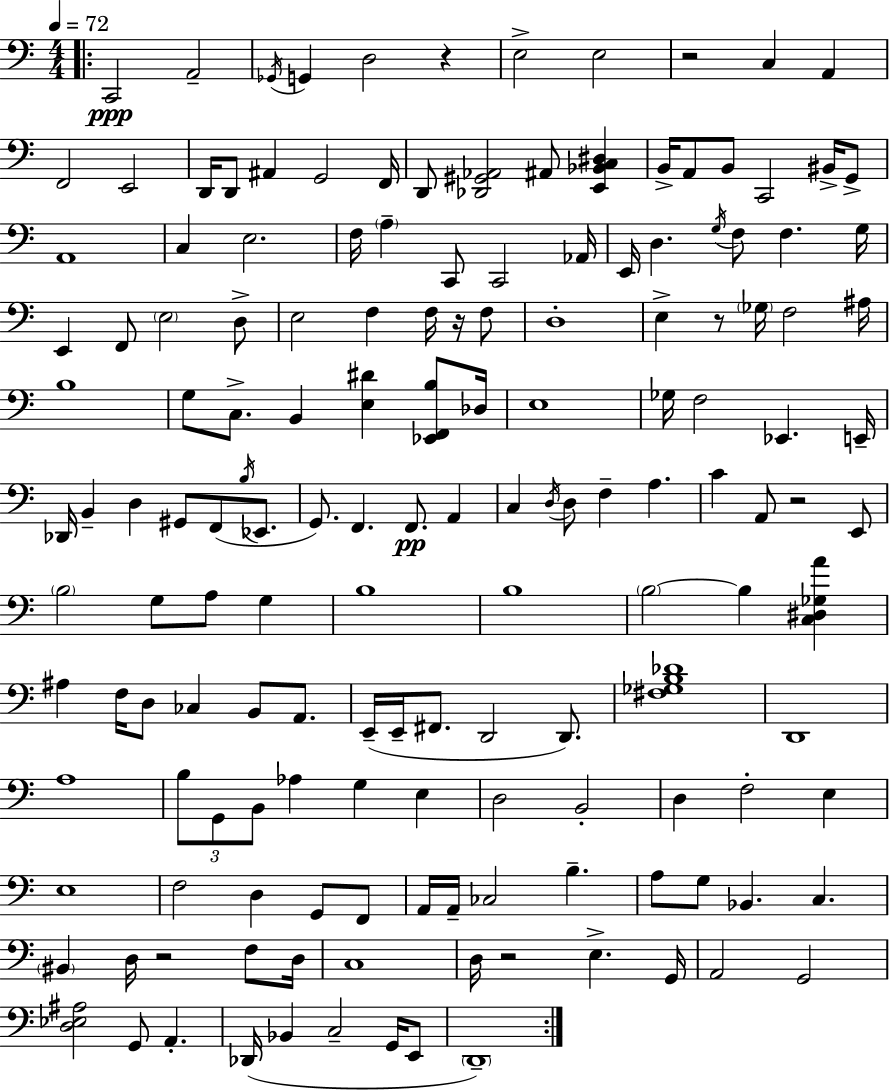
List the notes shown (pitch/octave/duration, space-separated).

C2/h A2/h {Gb2/s} G2/q D3/h R/q E3/h E3/h R/h C3/q A2/q F2/h E2/h D2/s D2/e A#2/q G2/h F2/s D2/e [Db2,G#2,Ab2]/h A#2/e [E2,Bb2,C3,D#3]/q B2/s A2/e B2/e C2/h B#2/s G2/e A2/w C3/q E3/h. F3/s A3/q C2/e C2/h Ab2/s E2/s D3/q. {G3/s} F3/e F3/q. G3/s E2/q F2/e E3/h D3/e E3/h F3/q F3/s R/s F3/e D3/w E3/q R/e Gb3/s F3/h A#3/s B3/w G3/e C3/e. B2/q [E3,D#4]/q [Eb2,F2,B3]/e Db3/s E3/w Gb3/s F3/h Eb2/q. E2/s Db2/s B2/q D3/q G#2/e F2/e {B3/s} Eb2/e. G2/e. F2/q. F2/e. A2/q C3/q {D3/s} D3/e F3/q A3/q. C4/q A2/e R/h E2/e B3/h G3/e A3/e G3/q B3/w B3/w B3/h B3/q [C3,D#3,Gb3,A4]/q A#3/q F3/s D3/e Cb3/q B2/e A2/e. E2/s E2/s F#2/e. D2/h D2/e. [F#3,Gb3,B3,Db4]/w D2/w A3/w 3(B3/e G2/e B2/e) Ab3/q G3/q E3/q D3/h B2/h D3/q F3/h E3/q E3/w F3/h D3/q G2/e F2/e A2/s A2/s Cb3/h B3/q. A3/e G3/e Bb2/q. C3/q. B#2/q D3/s R/h F3/e D3/s C3/w D3/s R/h E3/q. G2/s A2/h G2/h [D3,Eb3,A#3]/h G2/e A2/q. Db2/s Bb2/q C3/h G2/s E2/e D2/w